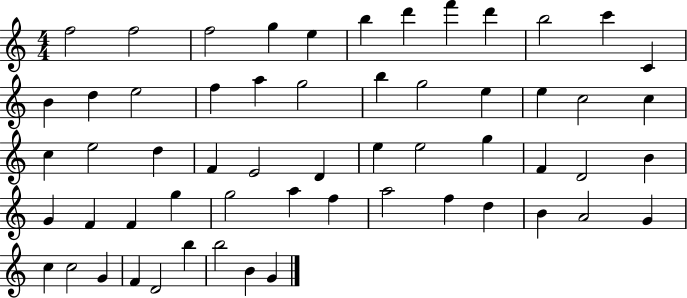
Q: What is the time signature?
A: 4/4